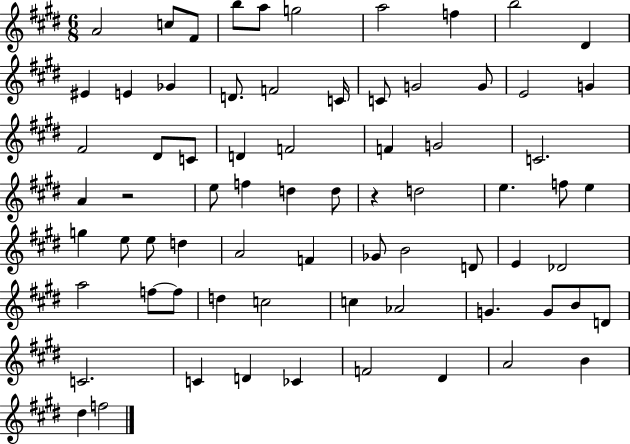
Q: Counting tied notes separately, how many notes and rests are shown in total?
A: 72